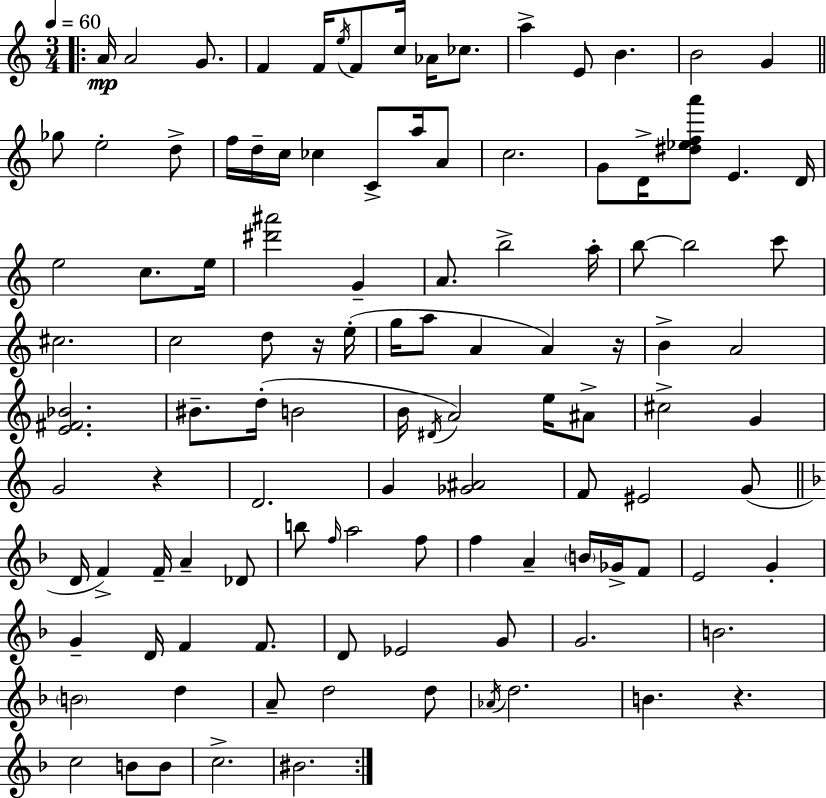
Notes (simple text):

A4/s A4/h G4/e. F4/q F4/s {E5/s} F4/e C5/s Ab4/s Cb5/e. A5/q E4/e B4/q. B4/h G4/q Gb5/e E5/h D5/e F5/s D5/s C5/s Cb5/q C4/e A5/s A4/e C5/h. G4/e D4/s [D#5,Eb5,F5,A6]/e E4/q. D4/s E5/h C5/e. E5/s [D#6,A#6]/h G4/q A4/e. B5/h A5/s B5/e B5/h C6/e C#5/h. C5/h D5/e R/s E5/s G5/s A5/e A4/q A4/q R/s B4/q A4/h [E4,F#4,Bb4]/h. B#4/e. D5/s B4/h B4/s {D#4/s} A4/h E5/s A#4/e C#5/h G4/q G4/h R/q D4/h. G4/q [Gb4,A#4]/h F4/e E#4/h G4/e D4/s F4/q F4/s A4/q Db4/e B5/e {F5/s} A5/h F5/e F5/q A4/q B4/s Gb4/s F4/e E4/h G4/q G4/q D4/s F4/q F4/e. D4/e Eb4/h G4/e G4/h. B4/h. B4/h D5/q A4/e D5/h D5/e {Ab4/s} D5/h. B4/q. R/q. C5/h B4/e B4/e C5/h. B#4/h.